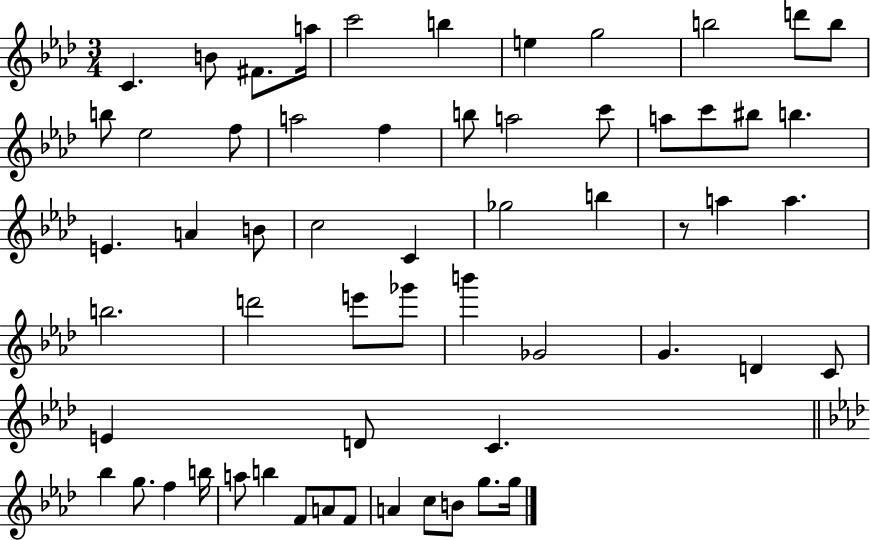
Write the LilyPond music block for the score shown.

{
  \clef treble
  \numericTimeSignature
  \time 3/4
  \key aes \major
  c'4. b'8 fis'8. a''16 | c'''2 b''4 | e''4 g''2 | b''2 d'''8 b''8 | \break b''8 ees''2 f''8 | a''2 f''4 | b''8 a''2 c'''8 | a''8 c'''8 bis''8 b''4. | \break e'4. a'4 b'8 | c''2 c'4 | ges''2 b''4 | r8 a''4 a''4. | \break b''2. | d'''2 e'''8 ges'''8 | b'''4 ges'2 | g'4. d'4 c'8 | \break e'4 d'8 c'4. | \bar "||" \break \key f \minor bes''4 g''8. f''4 b''16 | a''8 b''4 f'8 a'8 f'8 | a'4 c''8 b'8 g''8. g''16 | \bar "|."
}